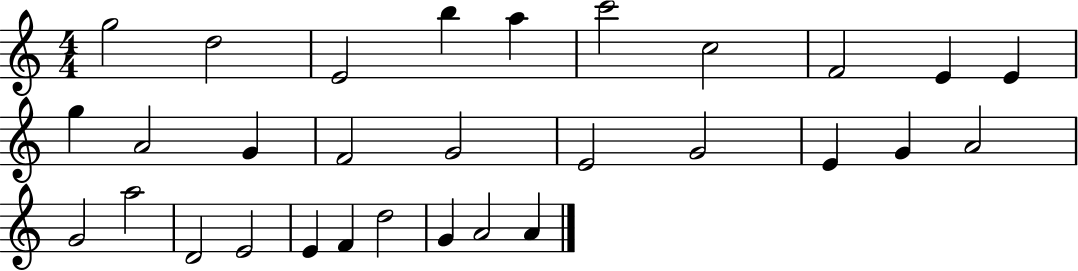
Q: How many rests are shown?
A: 0